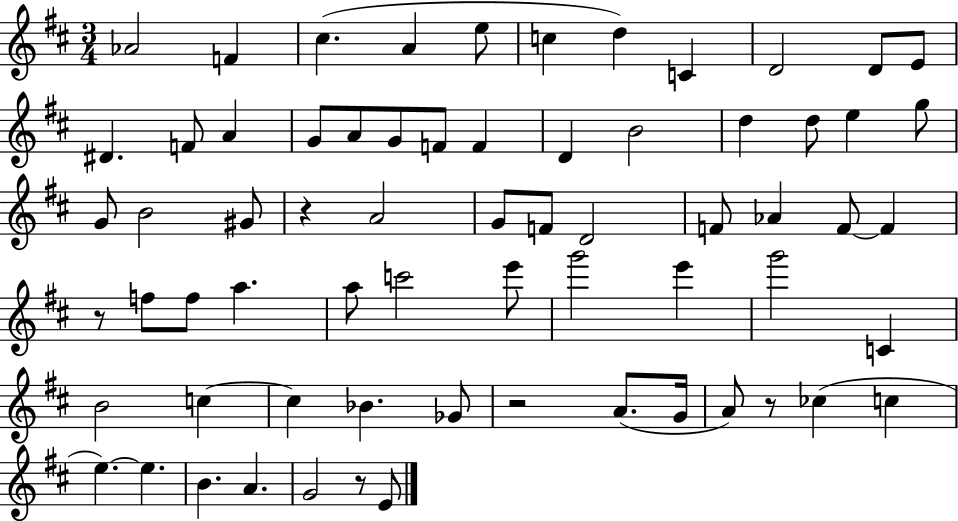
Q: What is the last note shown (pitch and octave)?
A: E4